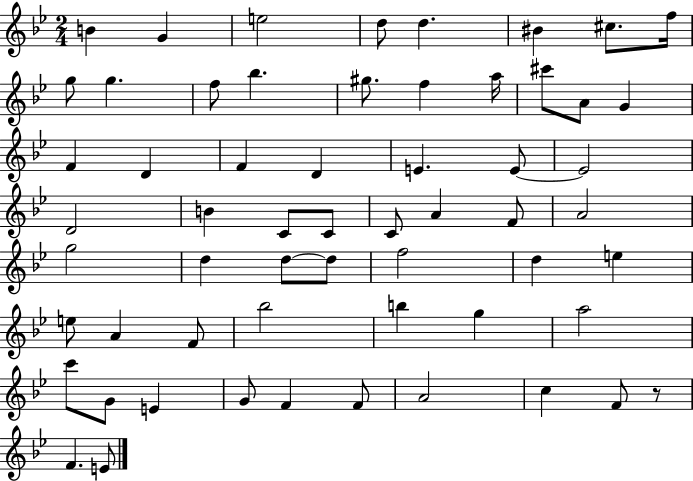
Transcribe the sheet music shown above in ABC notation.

X:1
T:
M:2/4
L:1/8
K:Bb
=B2 G2 | =e4 | d d3 | ^B2 ^c3/2 f/2 |
g g3 | f b3 | ^g3/2 f2 a/2 | ^c' A G2 |
F2 D2 | F2 D2 | =E3 =E- | =E4 |
D4 | =B2 C C | C A2 F | A4 |
g4 | d2 d- d | f4 | d2 =e2 |
=e A2 F | b4 | =b2 g2 | a4 |
c' G =E2 | G F2 F | A4 | c2 F z |
F3 =E |]